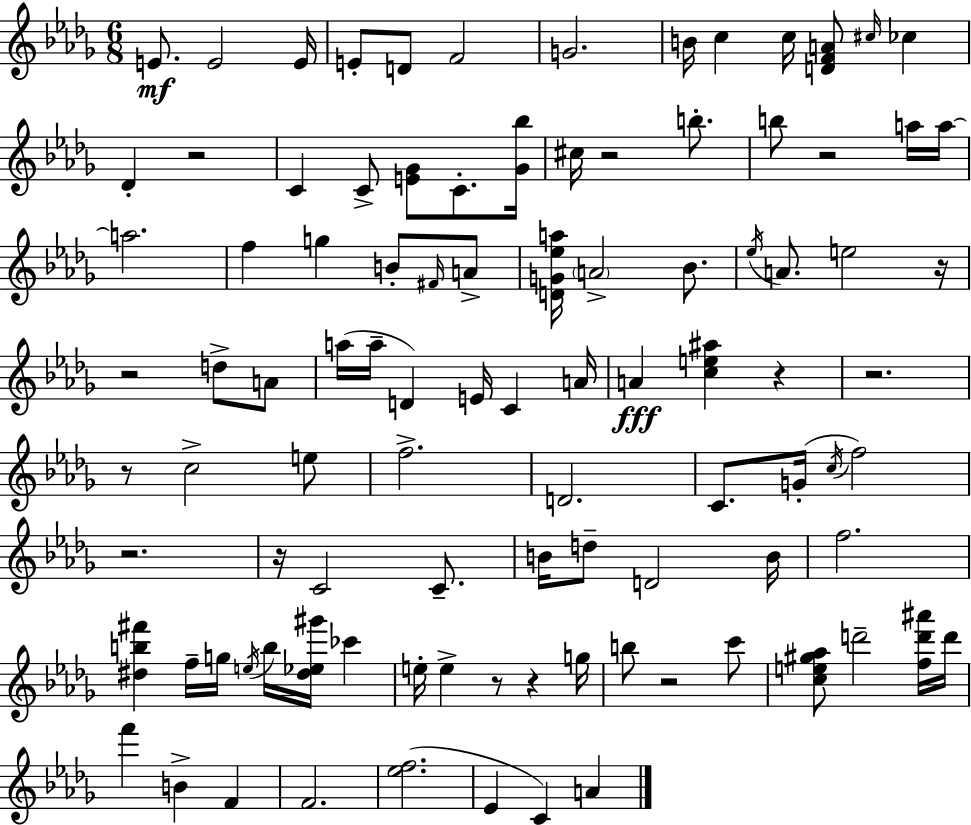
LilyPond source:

{
  \clef treble
  \numericTimeSignature
  \time 6/8
  \key bes \minor
  e'8.\mf e'2 e'16 | e'8-. d'8 f'2 | g'2. | b'16 c''4 c''16 <d' f' a'>8 \grace { cis''16 } ces''4 | \break des'4-. r2 | c'4 c'8-> <e' ges'>8 c'8.-. <ges' bes''>16 | cis''16 r2 b''8.-. | b''8 r2 a''16 a''16~ | \break a''2. | f''4 g''4 b'8-. \grace { fis'16 } a'8-> | <d' g' ees'' a''>16 \parenthesize a'2-> bes'8. | \acciaccatura { ees''16 } a'8. e''2 r16 | \break r2 d''8-> a'8 | a''16( a''16-- d'4) e'16 c'4 a'16 | a'4\fff <c'' e'' ais''>4 r4 | r2. | \break r8 c''2-> e''8 | f''2.-> | d'2. | c'8. g'16-.( \acciaccatura { c''16 } f''2) | \break r2. | r16 c'2 c'8.-- | b'16 d''8-- d'2 b'16 | f''2. | \break <dis'' b'' fis'''>4 f''16-- g''16 \acciaccatura { e''16 } b''16 <dis'' ees'' gis'''>16 ces'''4 | e''16-. e''4-> r8 r4 g''16 | b''8 r2 c'''8 | <c'' e'' gis'' aes''>8 d'''2-- <f'' d''' ais'''>16 d'''16 | \break f'''4 b'4-> f'4 | f'2. | <ees'' f''>2.( | ees'4 c'4) a'4 | \break \bar "|."
}